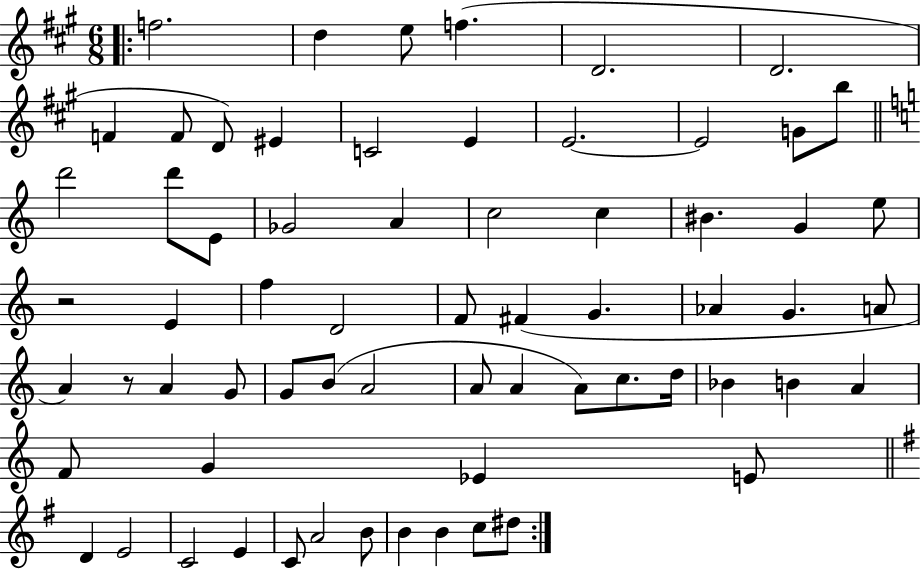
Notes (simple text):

F5/h. D5/q E5/e F5/q. D4/h. D4/h. F4/q F4/e D4/e E#4/q C4/h E4/q E4/h. E4/h G4/e B5/e D6/h D6/e E4/e Gb4/h A4/q C5/h C5/q B#4/q. G4/q E5/e R/h E4/q F5/q D4/h F4/e F#4/q G4/q. Ab4/q G4/q. A4/e A4/q R/e A4/q G4/e G4/e B4/e A4/h A4/e A4/q A4/e C5/e. D5/s Bb4/q B4/q A4/q F4/e G4/q Eb4/q E4/e D4/q E4/h C4/h E4/q C4/e A4/h B4/e B4/q B4/q C5/e D#5/e